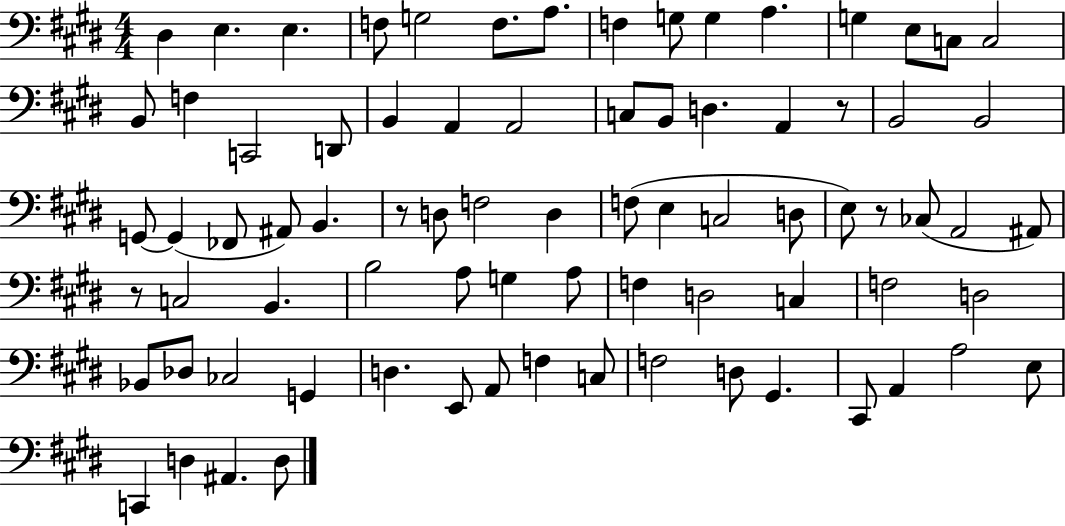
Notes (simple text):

D#3/q E3/q. E3/q. F3/e G3/h F3/e. A3/e. F3/q G3/e G3/q A3/q. G3/q E3/e C3/e C3/h B2/e F3/q C2/h D2/e B2/q A2/q A2/h C3/e B2/e D3/q. A2/q R/e B2/h B2/h G2/e G2/q Fb2/e A#2/e B2/q. R/e D3/e F3/h D3/q F3/e E3/q C3/h D3/e E3/e R/e Cb3/e A2/h A#2/e R/e C3/h B2/q. B3/h A3/e G3/q A3/e F3/q D3/h C3/q F3/h D3/h Bb2/e Db3/e Cb3/h G2/q D3/q. E2/e A2/e F3/q C3/e F3/h D3/e G#2/q. C#2/e A2/q A3/h E3/e C2/q D3/q A#2/q. D3/e